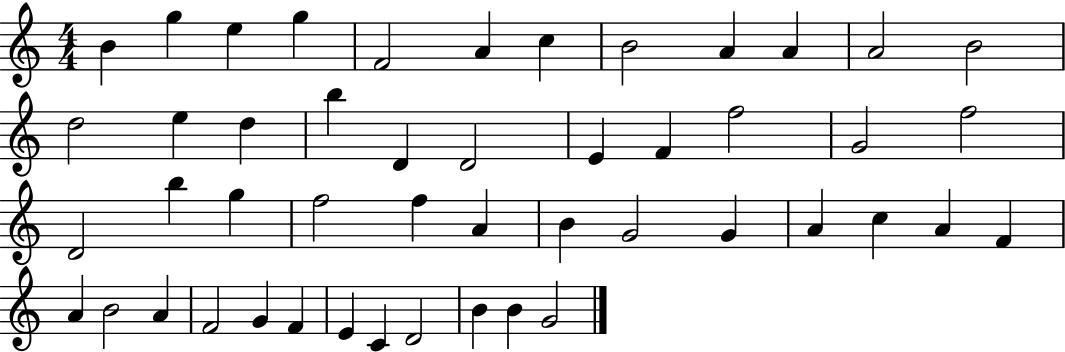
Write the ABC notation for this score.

X:1
T:
M:4/4
L:1/8
K:C
B2 g2 e2 g2 | F4 A2 c2 | B4 A2 A2 | A4 B4 |
d4 e2 d2 | b2 D2 D4 | E2 F2 f4 | G4 f4 |
D4 b2 g2 | f4 f2 A2 | B2 G4 G2 | A2 c2 A2 F2 |
A2 B4 A2 | F4 G2 F2 | E2 C2 D4 | B2 B2 G4 |]